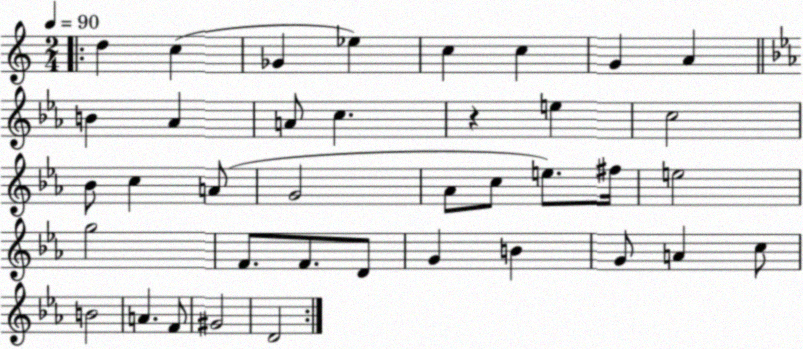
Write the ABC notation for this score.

X:1
T:
M:2/4
L:1/8
Q:1/4=90
K:C
|: d2 (c2 | _G2 _e2) | c2 c2 | G2 A2 ||
K:Cm
=B2 A2 | =A c3 | z2 =e2 | c4 |
B c2 (=A | G4 | A c =e3/2) ^f/2 | =e4 |
g4 | F3/2 F3/2 D | G2 =B2 | G =A2 c |
=B4 | =A3 F | ^G4 | D4 :|